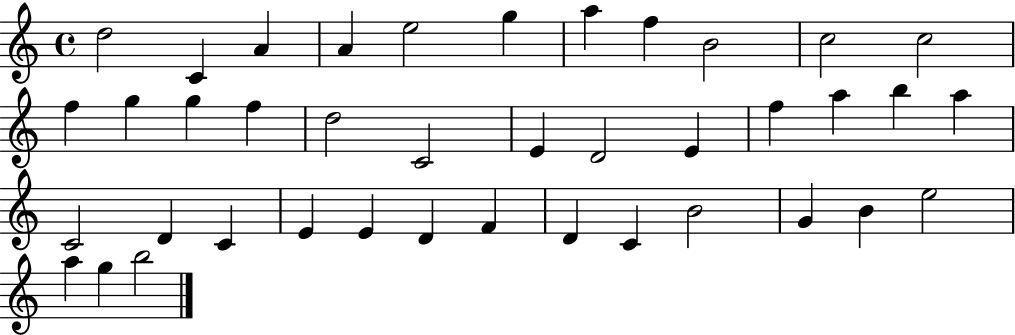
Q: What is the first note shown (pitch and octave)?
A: D5